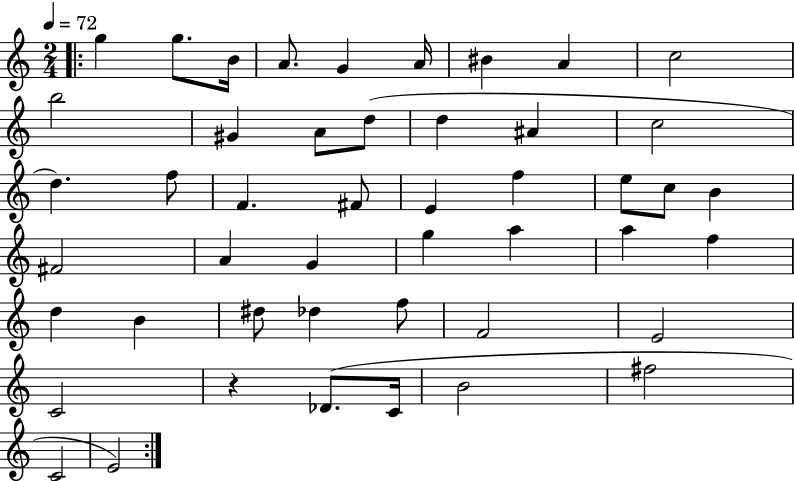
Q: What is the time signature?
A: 2/4